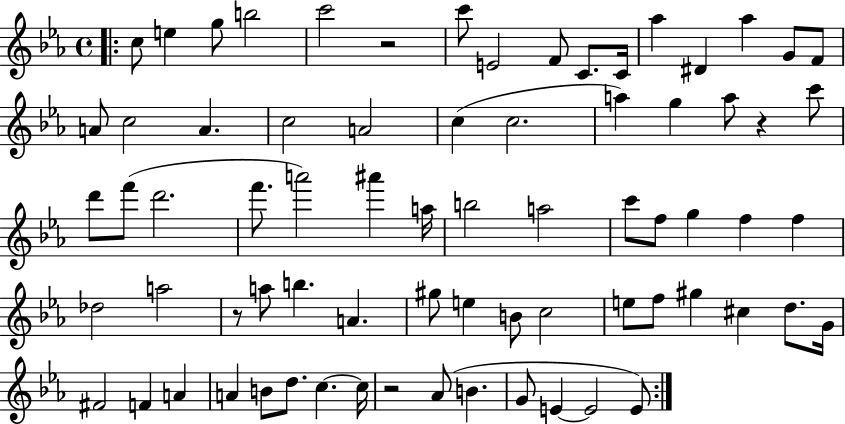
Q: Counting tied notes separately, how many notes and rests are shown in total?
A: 73